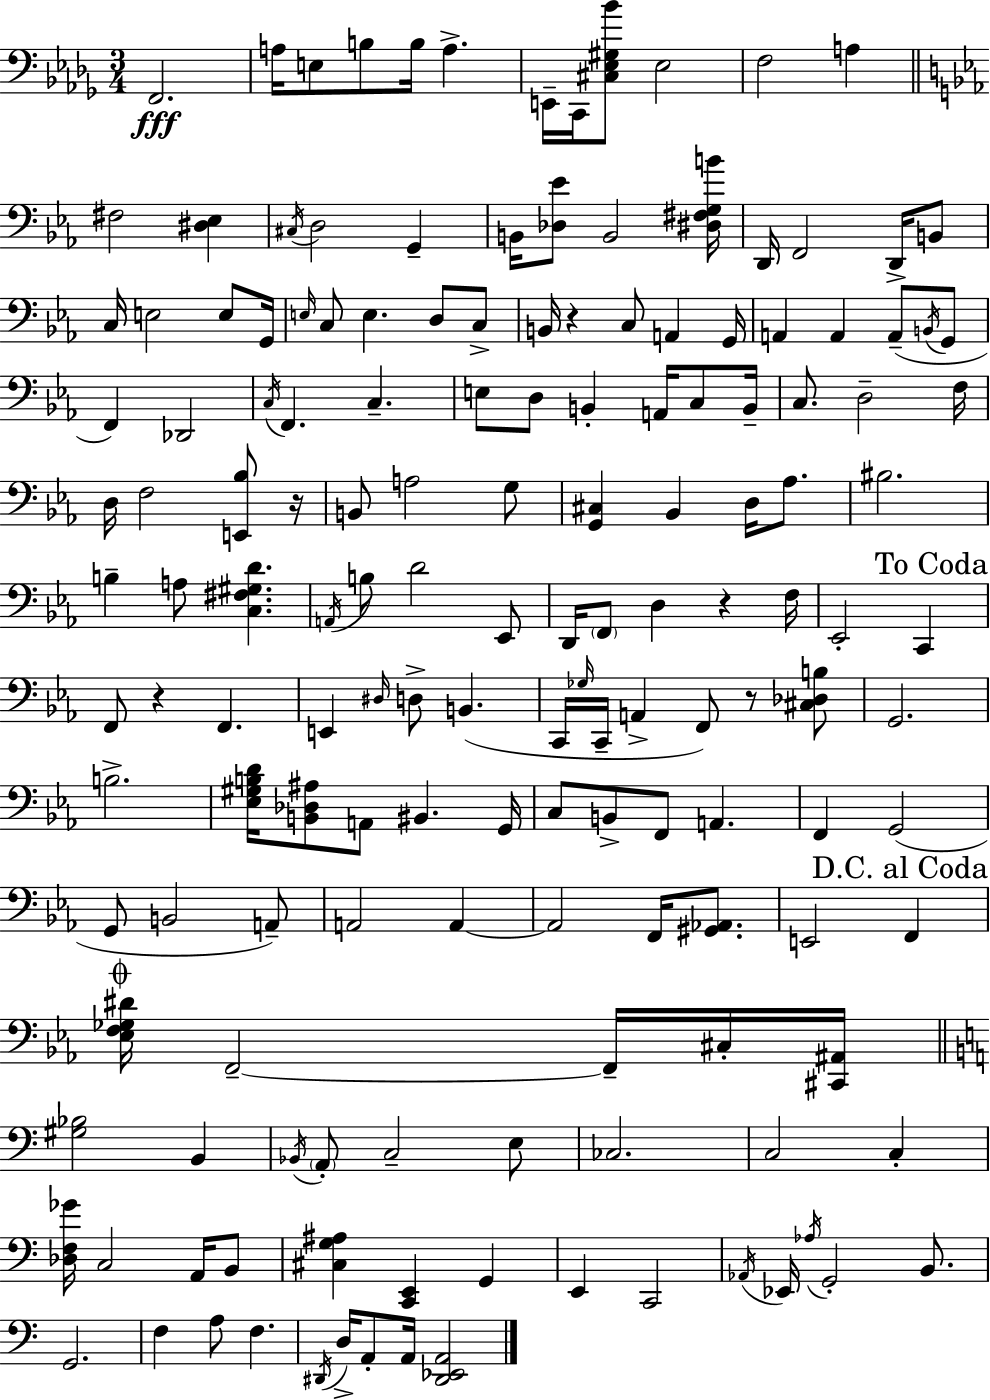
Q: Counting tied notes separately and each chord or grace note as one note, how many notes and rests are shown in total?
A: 158